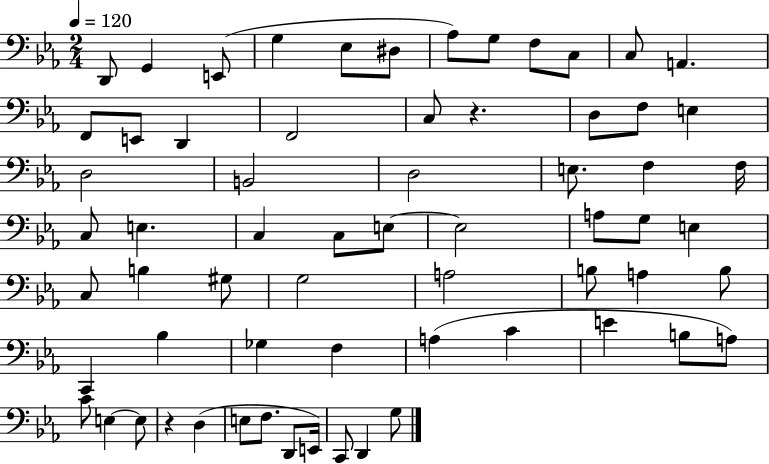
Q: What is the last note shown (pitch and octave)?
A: G3